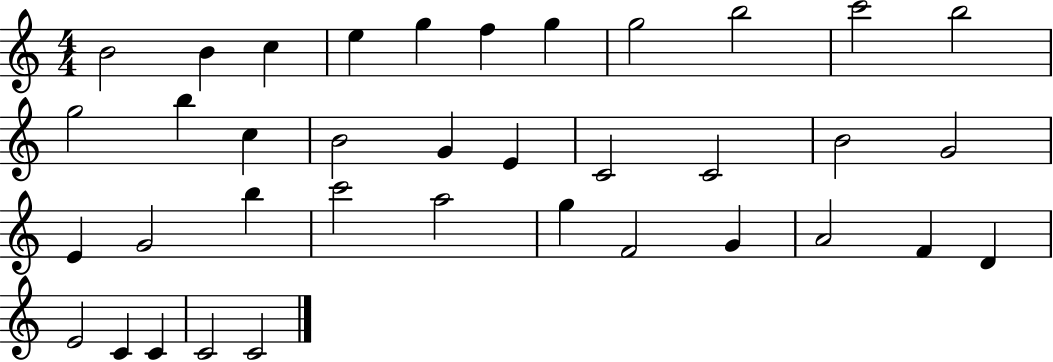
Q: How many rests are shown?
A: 0